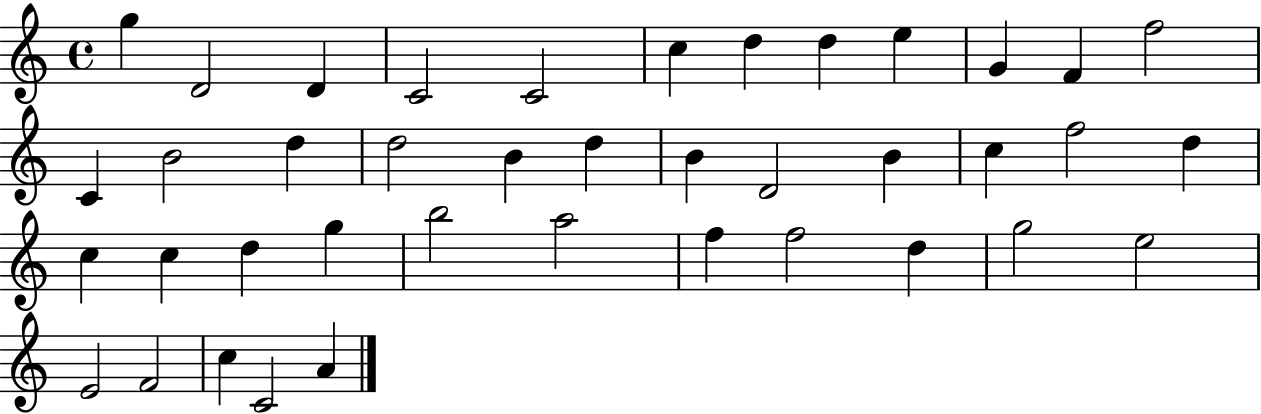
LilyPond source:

{
  \clef treble
  \time 4/4
  \defaultTimeSignature
  \key c \major
  g''4 d'2 d'4 | c'2 c'2 | c''4 d''4 d''4 e''4 | g'4 f'4 f''2 | \break c'4 b'2 d''4 | d''2 b'4 d''4 | b'4 d'2 b'4 | c''4 f''2 d''4 | \break c''4 c''4 d''4 g''4 | b''2 a''2 | f''4 f''2 d''4 | g''2 e''2 | \break e'2 f'2 | c''4 c'2 a'4 | \bar "|."
}